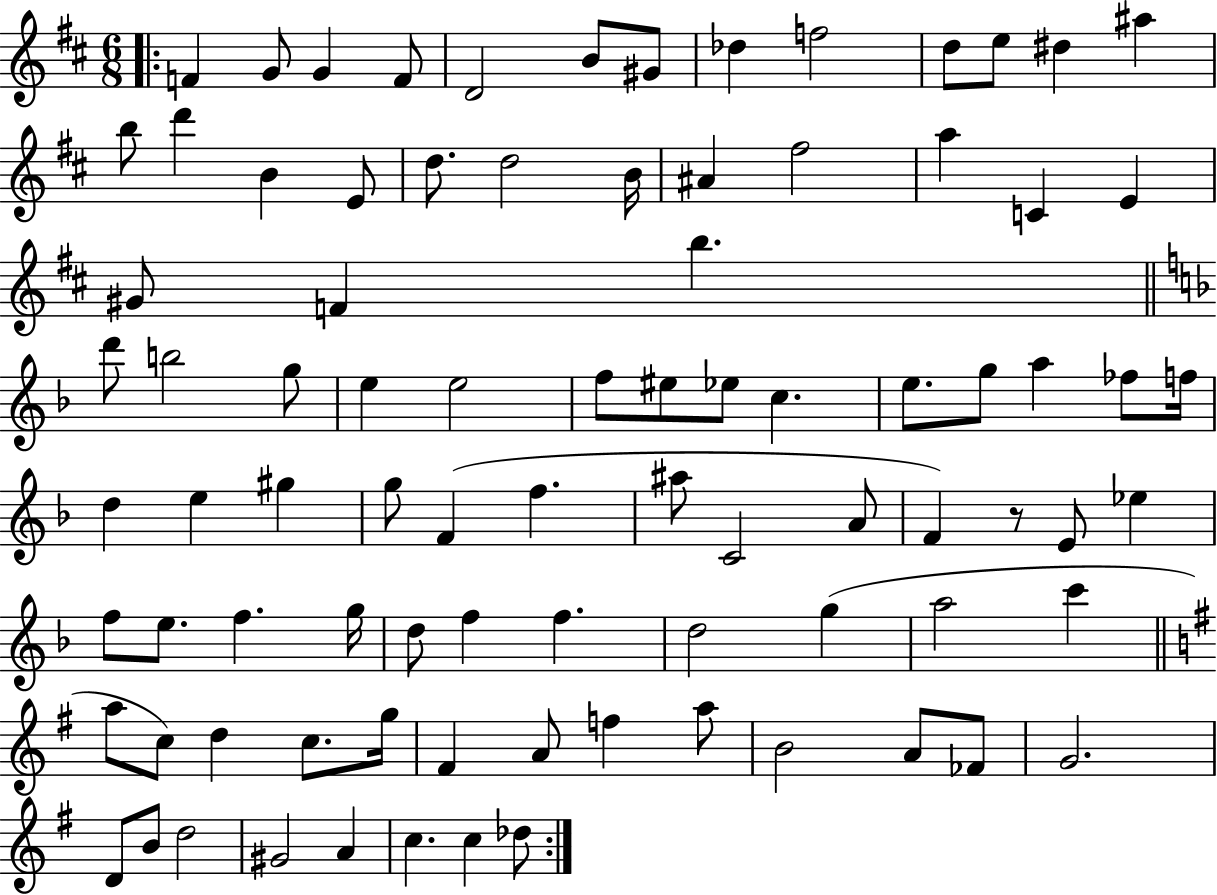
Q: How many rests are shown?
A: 1